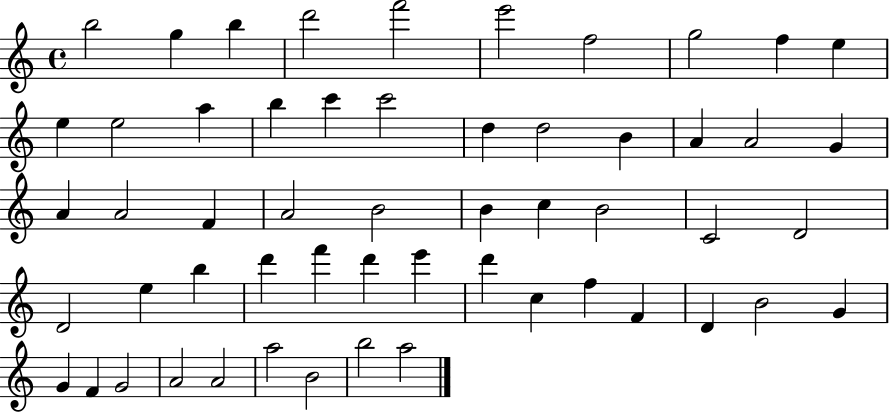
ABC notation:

X:1
T:
M:C
L:1/8
K:C
b4 g2 b2 | d'4 f'4 | e'4 f4 | g4 f2 e2 |
e2 e4 a2 | b2 c'2 c'4 | d2 d4 B2 | A2 A4 G2 |
A2 A4 F2 | A4 B4 | B2 c2 B4 | C4 D4 |
D4 e2 b2 | d'2 f'2 d'2 e'2 | d'2 c2 f2 F2 | D2 B4 G2 |
G2 F2 G4 | A4 A4 | a4 B4 | b4 a4 |]